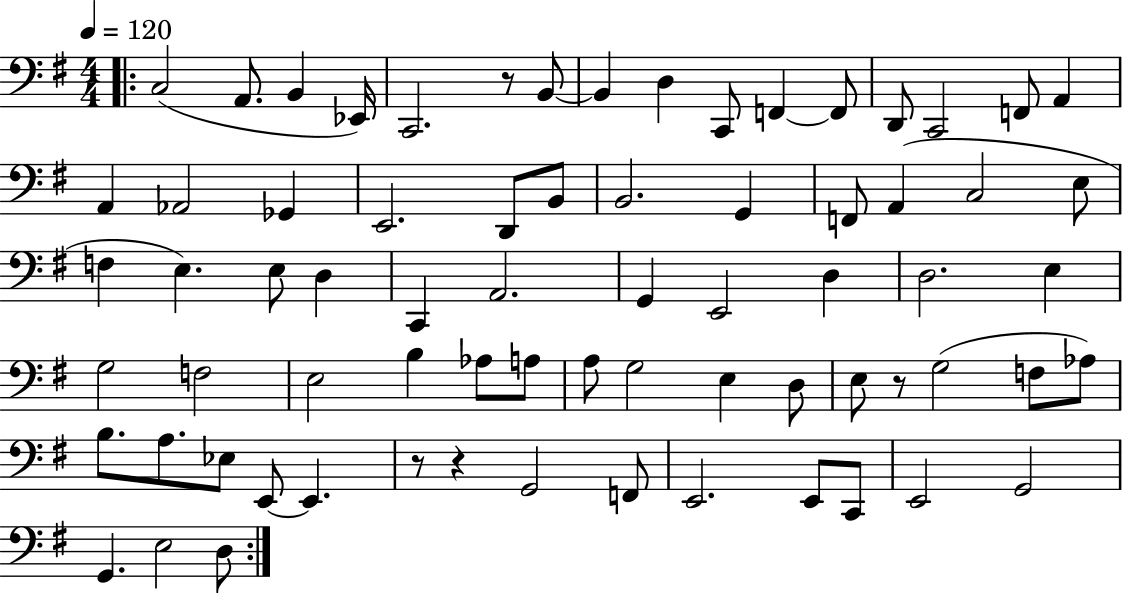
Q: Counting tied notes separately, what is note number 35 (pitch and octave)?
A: E2